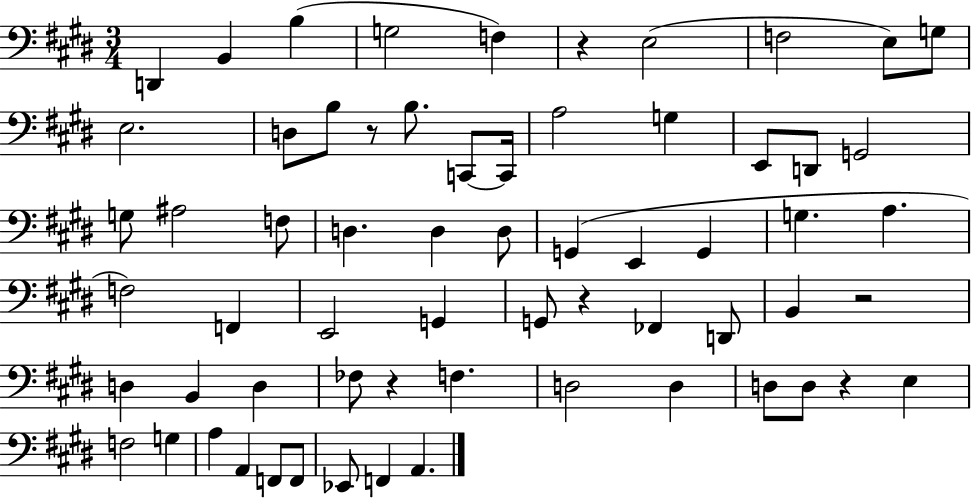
{
  \clef bass
  \numericTimeSignature
  \time 3/4
  \key e \major
  d,4 b,4 b4( | g2 f4) | r4 e2( | f2 e8) g8 | \break e2. | d8 b8 r8 b8. c,8~ c,16 | a2 g4 | e,8 d,8 g,2 | \break g8 ais2 f8 | d4. d4 d8 | g,4( e,4 g,4 | g4. a4. | \break f2) f,4 | e,2 g,4 | g,8 r4 fes,4 d,8 | b,4 r2 | \break d4 b,4 d4 | fes8 r4 f4. | d2 d4 | d8 d8 r4 e4 | \break f2 g4 | a4 a,4 f,8 f,8 | ees,8 f,4 a,4. | \bar "|."
}